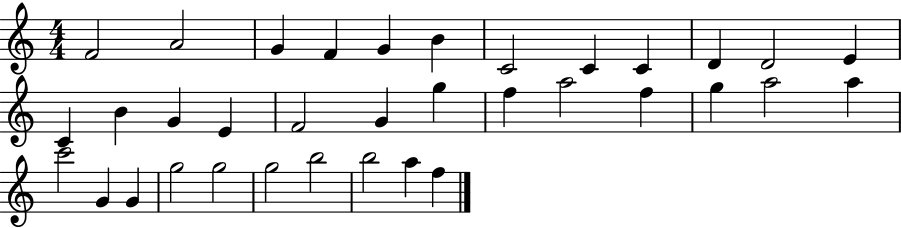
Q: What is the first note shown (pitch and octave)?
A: F4